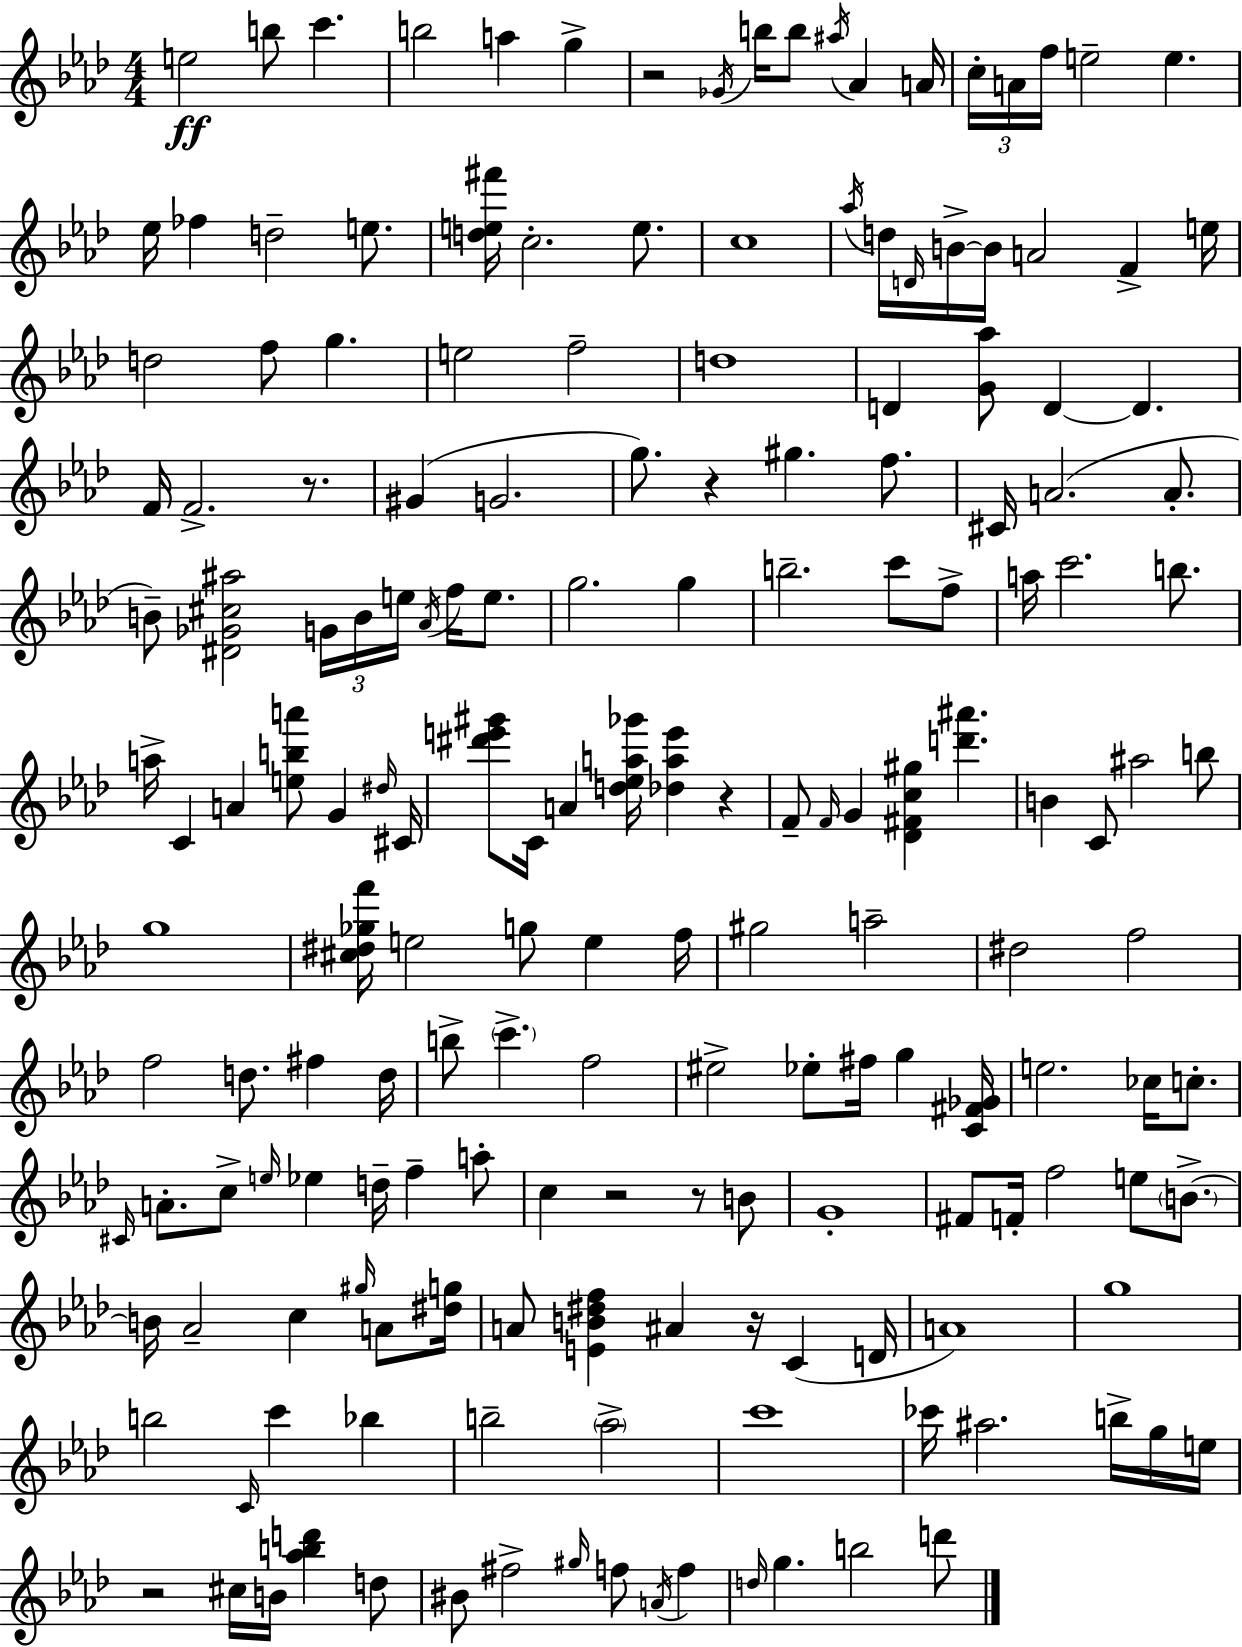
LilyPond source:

{
  \clef treble
  \numericTimeSignature
  \time 4/4
  \key aes \major
  e''2\ff b''8 c'''4. | b''2 a''4 g''4-> | r2 \acciaccatura { ges'16 } b''16 b''8 \acciaccatura { ais''16 } aes'4 a'16 | \tuplet 3/2 { c''16-. a'16 f''16 } e''2-- e''4. | \break ees''16 fes''4 d''2-- e''8. | <d'' e'' fis'''>16 c''2.-. e''8. | c''1 | \acciaccatura { aes''16 } d''16 \grace { d'16 } b'16->~ b'16 a'2 f'4-> e''16 | \break d''2 f''8 g''4. | e''2 f''2-- | d''1 | d'4 <g' aes''>8 d'4~ d'4. | \break f'16 f'2.-> r8. | gis'4( g'2. | g''8.) r4 gis''4. f''8. | cis'16 a'2.( a'8.-. | \break b'8--) <dis' ges' cis'' ais''>2 \tuplet 3/2 { g'16 b'16 e''16 } \acciaccatura { aes'16 } f''16 e''8. | g''2. g''4 | b''2.-- c'''8 f''8-> | a''16 c'''2. b''8. | \break a''16-> c'4 a'4 <e'' b'' a'''>8 g'4 \grace { dis''16 } cis'16 | <dis''' e''' gis'''>8 c'16 a'4 <d'' ees'' a'' ges'''>16 <des'' a'' e'''>4 r4 | f'8-- \grace { f'16 } g'4 <des' fis' c'' gis''>4 <d''' ais'''>4. | b'4 c'8 ais''2 b''8 | \break g''1 | <cis'' dis'' ges'' f'''>16 e''2 g''8 e''4 f''16 | gis''2 a''2-- | dis''2 f''2 | \break f''2 d''8. fis''4 d''16 | b''8-> \parenthesize c'''4.-> f''2 | eis''2-> ees''8-. fis''16 g''4 <c' fis' ges'>16 | e''2. ces''16 c''8.-. | \break \grace { cis'16 } a'8.-. c''8-> \grace { e''16 } ees''4 d''16-- f''4-- a''8-. | c''4 r2 r8 b'8 | g'1-. | fis'8 f'16-. f''2 e''8 \parenthesize b'8.->~ | \break b'16 aes'2-- c''4 \grace { gis''16 } a'8 <dis'' g''>16 | a'8 <e' b' dis'' f''>4 ais'4 r16 c'4( d'16 | a'1) | g''1 | \break b''2 \grace { c'16 } c'''4 bes''4 | b''2-- \parenthesize aes''2-> | c'''1 | ces'''16 ais''2. b''16-> g''16 e''16 | \break r2 cis''16 b'16 <aes'' b'' d'''>4 d''8 | bis'8 fis''2-> \grace { gis''16 } f''8 \acciaccatura { a'16 } f''4 | \grace { d''16 } g''4. b''2 d'''8 | \bar "|."
}